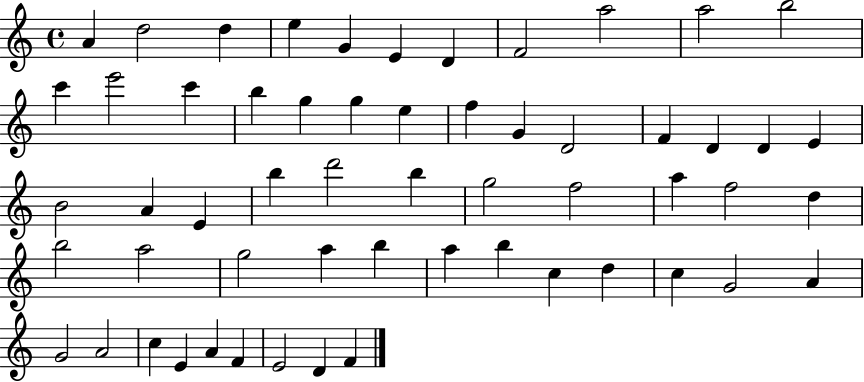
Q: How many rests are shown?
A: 0